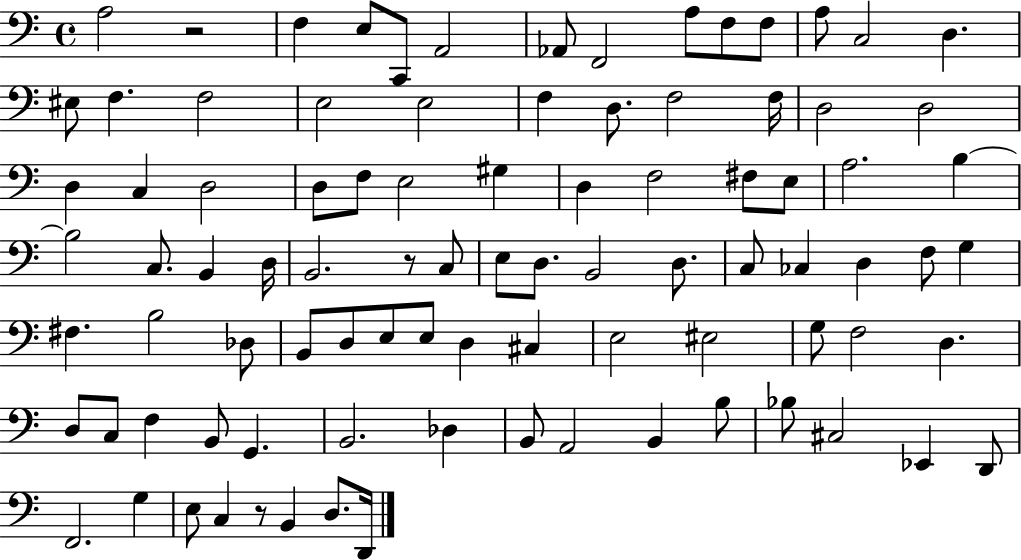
{
  \clef bass
  \time 4/4
  \defaultTimeSignature
  \key c \major
  a2 r2 | f4 e8 c,8 a,2 | aes,8 f,2 a8 f8 f8 | a8 c2 d4. | \break eis8 f4. f2 | e2 e2 | f4 d8. f2 f16 | d2 d2 | \break d4 c4 d2 | d8 f8 e2 gis4 | d4 f2 fis8 e8 | a2. b4~ | \break b2 c8. b,4 d16 | b,2. r8 c8 | e8 d8. b,2 d8. | c8 ces4 d4 f8 g4 | \break fis4. b2 des8 | b,8 d8 e8 e8 d4 cis4 | e2 eis2 | g8 f2 d4. | \break d8 c8 f4 b,8 g,4. | b,2. des4 | b,8 a,2 b,4 b8 | bes8 cis2 ees,4 d,8 | \break f,2. g4 | e8 c4 r8 b,4 d8. d,16 | \bar "|."
}